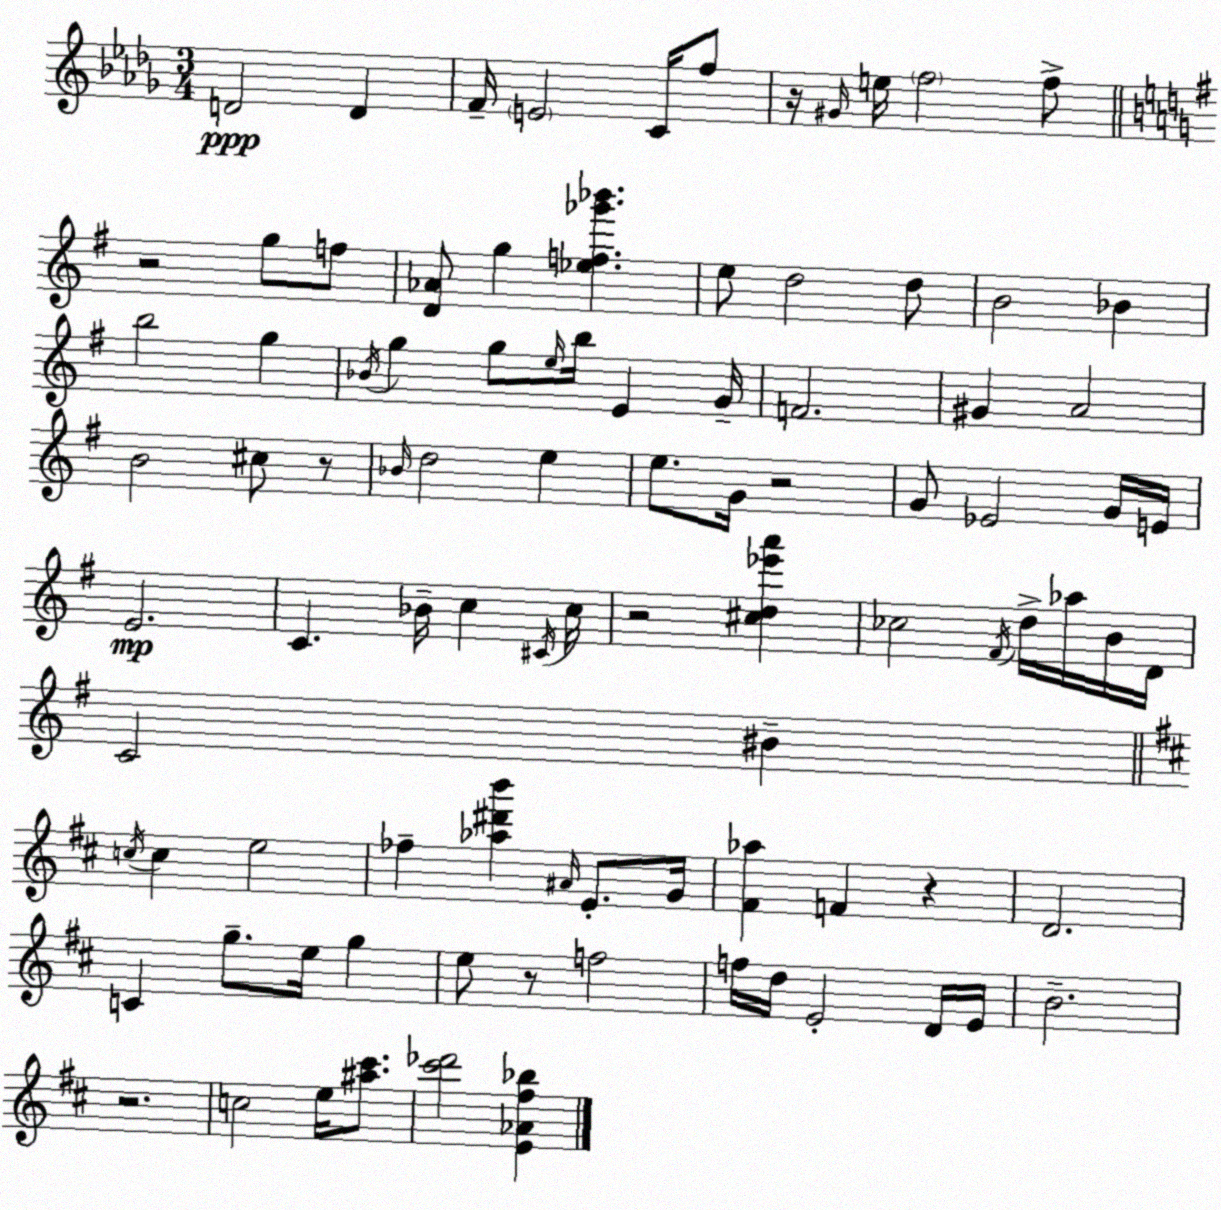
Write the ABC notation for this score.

X:1
T:
M:3/4
L:1/8
K:Bbm
!ppp!=D4 =D2 | !tenuto!F/2 =E4 C/2 f | z/2 {^G/2} =e/2 f4 !accent!f ||
K:G
z4 g =f | [D_A] g2 [_e=f_g'_b']3 | e d4 d | B4 _B2 |
b4 g2 | {/_B/2} g2 g {e/2} =b/2 E2 !tenuto!G/2 | =F6 | ^G2 A4 |
B4 ^c z | {_B/2} d4 e2 | e3/2 G/2 z4 | G _E4 G/2 =E/2 |
!mp!E6 | C3 !tenuto!_B/2 c2 {/^C/2} =c/2 | z4 [^cd_e'a']2 | _c4 {/F/2} !accent!d/2 _a/2 B/2 D/2 |
C4 !tenuto!^B2 ||
K:D
{/=c/2} =c2 e4 | !tenuto!_f2 [_a^d'b']2 {^A/2} .E3/2 G/2 | [F_a]2 =F2 z2 | D6 |
=C2 !tenuto!g3/2 e/2 g2 | e z =f4 | =f/2 d/2 .E4 D/2 E/2 | !tenuto!B6 |
z6 | =c4 e/2 [^a^c']3/2 | [c'_d']4 [E_Af_b]2 |]